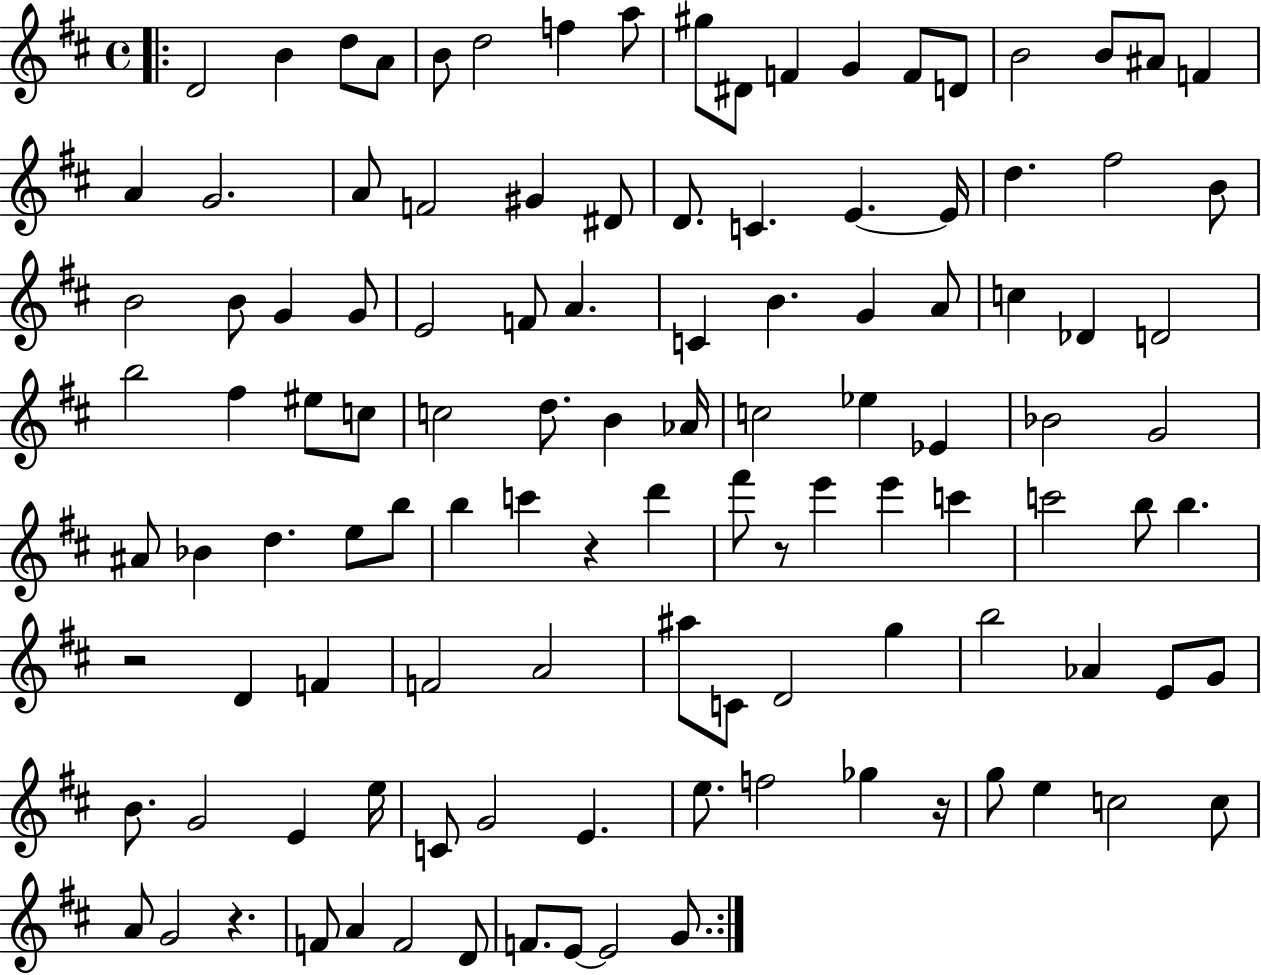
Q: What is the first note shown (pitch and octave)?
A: D4